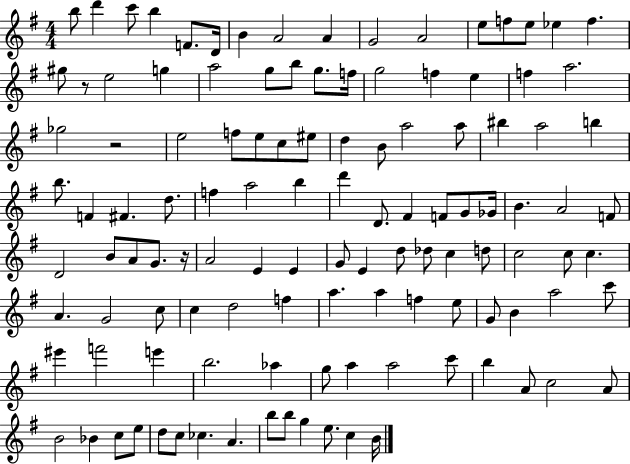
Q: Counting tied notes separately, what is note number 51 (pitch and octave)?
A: D4